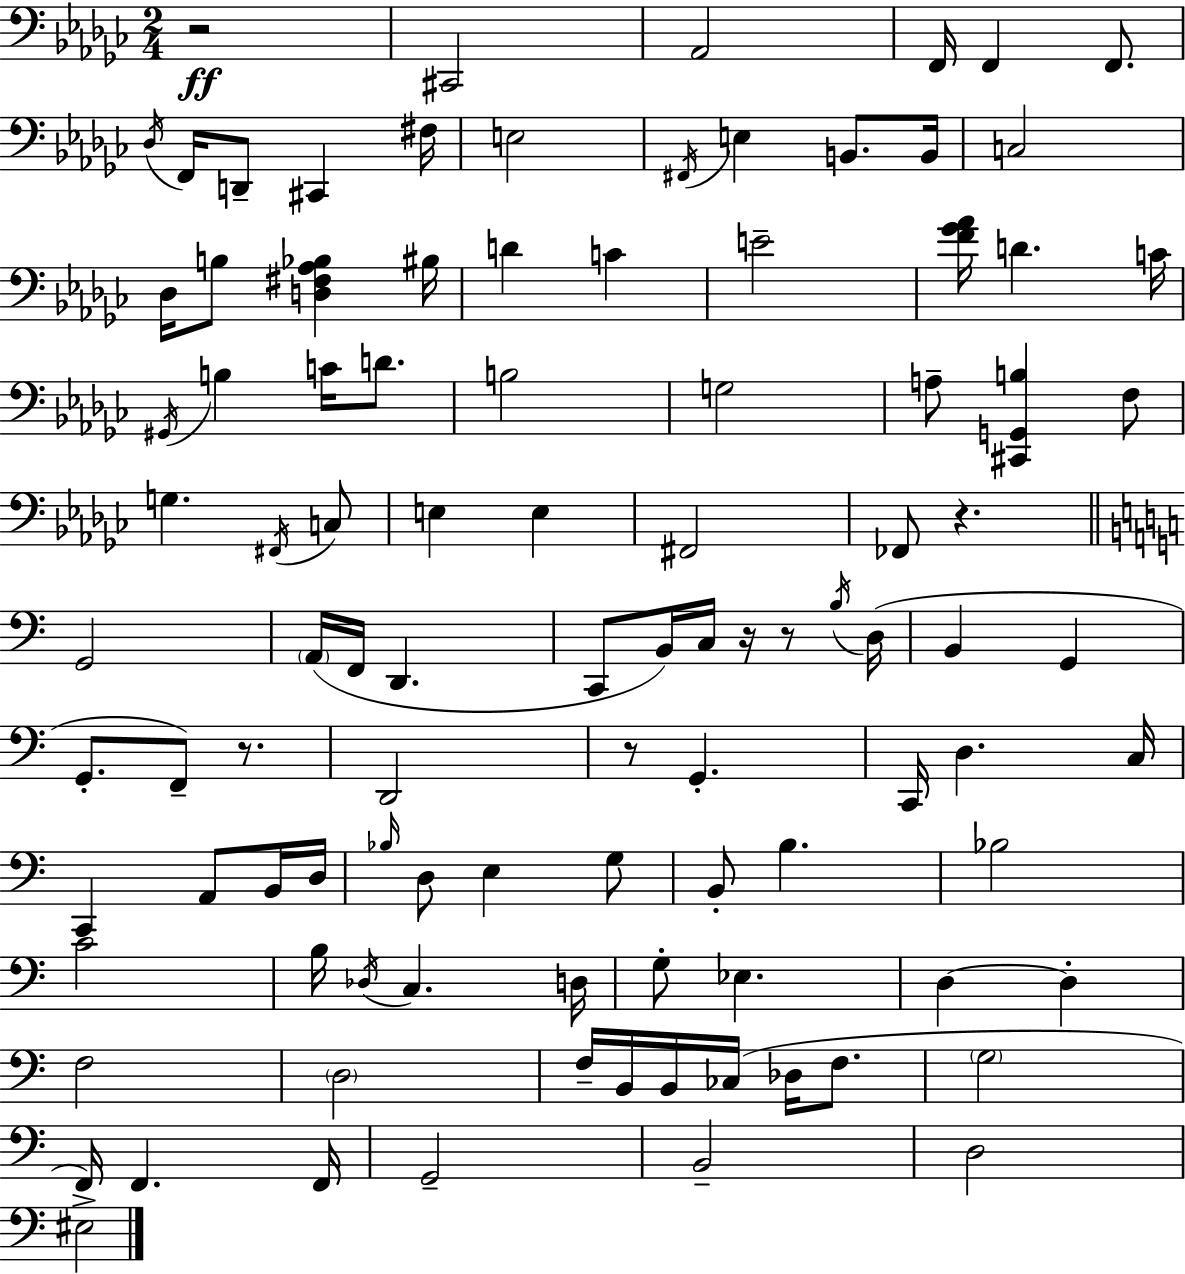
R/h C#2/h Ab2/h F2/s F2/q F2/e. {Db3/s} F2/s D2/e C#2/q F#3/s E3/h {F#2/s} E3/q B2/e. B2/s C3/h Db3/s B3/e [D3,F#3,Ab3,Bb3]/q B#3/s D4/q C4/q E4/h [F4,Gb4,Ab4]/s D4/q. C4/s {G#2/s} B3/q C4/s D4/e. B3/h G3/h A3/e [C#2,G2,B3]/q F3/e G3/q. {F#2/s} C3/e E3/q E3/q F#2/h Fb2/e R/q. G2/h A2/s F2/s D2/q. C2/e B2/s C3/s R/s R/e {B3/s} D3/s B2/q G2/q G2/e. F2/e R/e. D2/h R/e G2/q. C2/s D3/q. C3/s C2/q A2/e B2/s D3/s {Bb3/s} D3/e E3/q G3/e B2/e B3/q. Bb3/h C4/h B3/s {Db3/s} C3/q. D3/s G3/e Eb3/q. D3/q D3/q F3/h D3/h F3/s B2/s B2/s Cb3/s Db3/s F3/e. G3/h F2/s F2/q. F2/s G2/h B2/h D3/h E#3/h